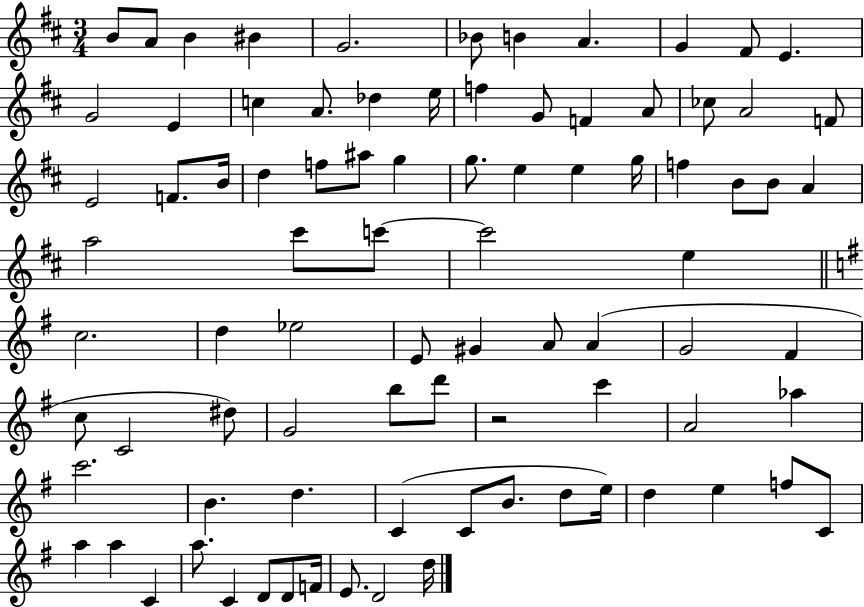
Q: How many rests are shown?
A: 1